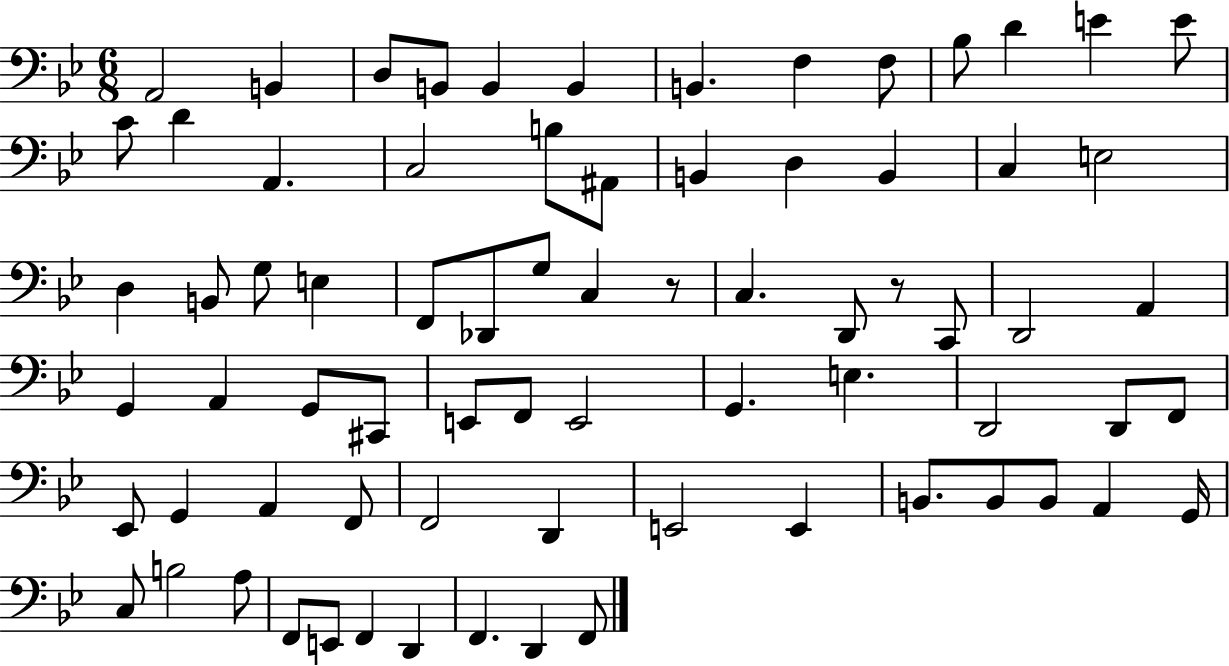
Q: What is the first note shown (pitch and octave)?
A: A2